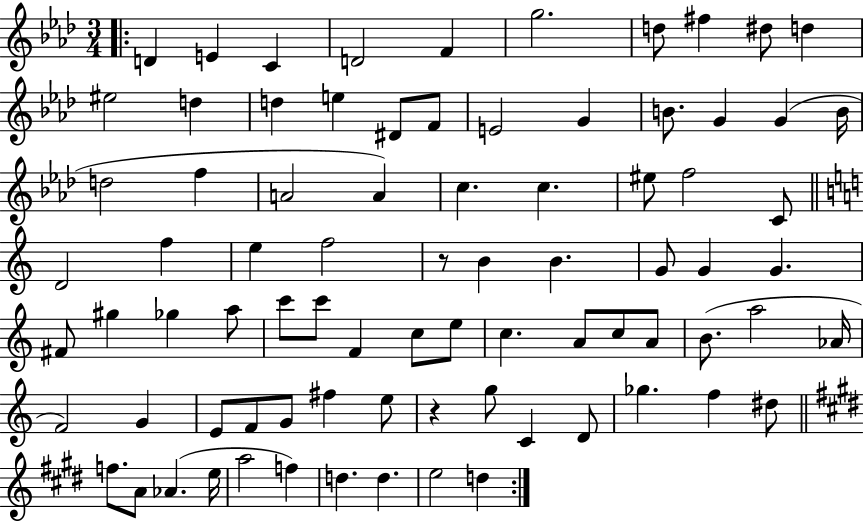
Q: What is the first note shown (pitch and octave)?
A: D4